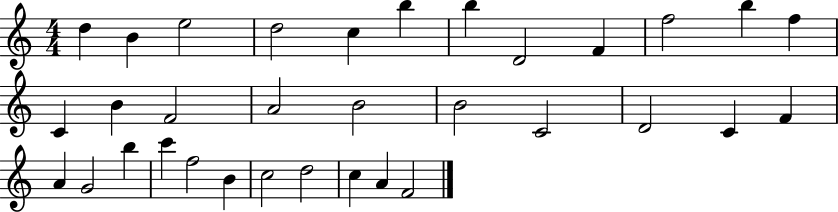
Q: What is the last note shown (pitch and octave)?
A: F4